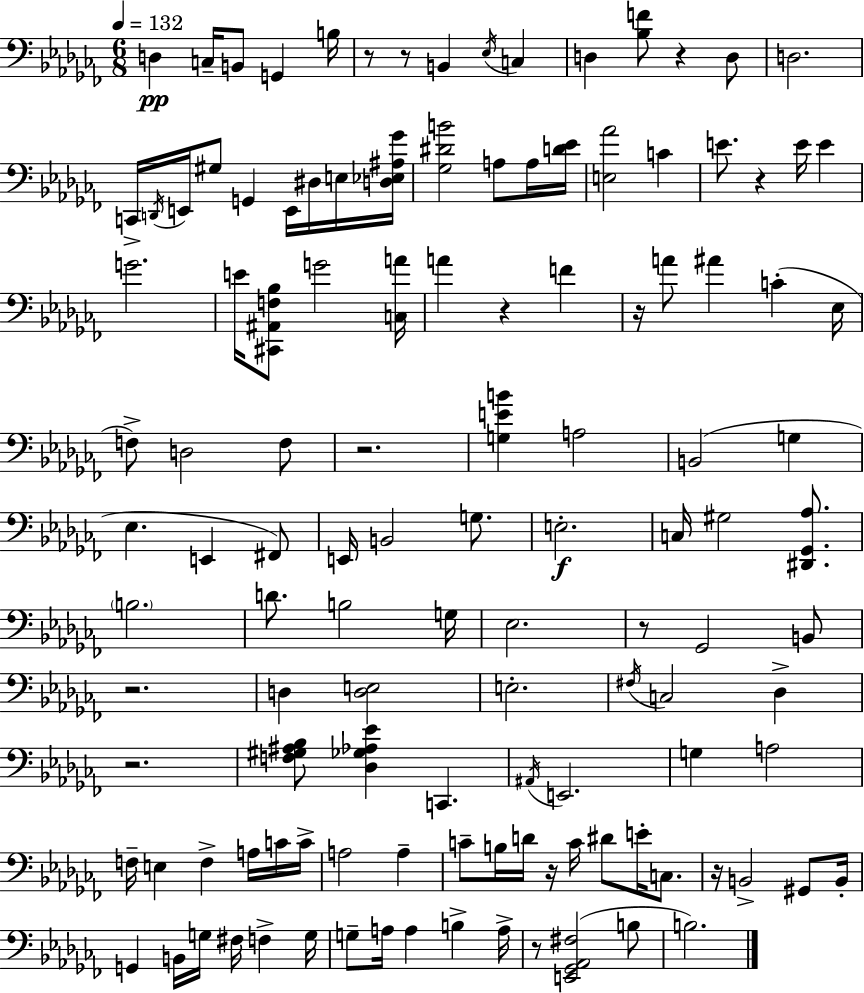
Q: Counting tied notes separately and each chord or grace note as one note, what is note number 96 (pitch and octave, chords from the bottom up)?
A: B2